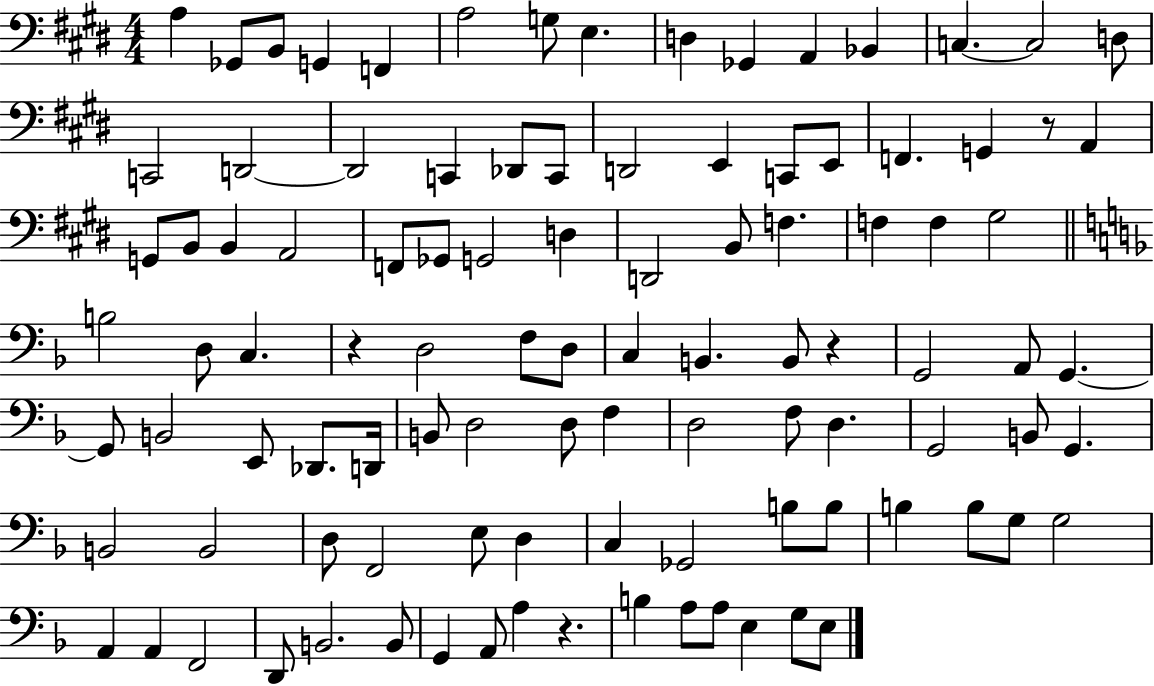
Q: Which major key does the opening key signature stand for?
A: E major